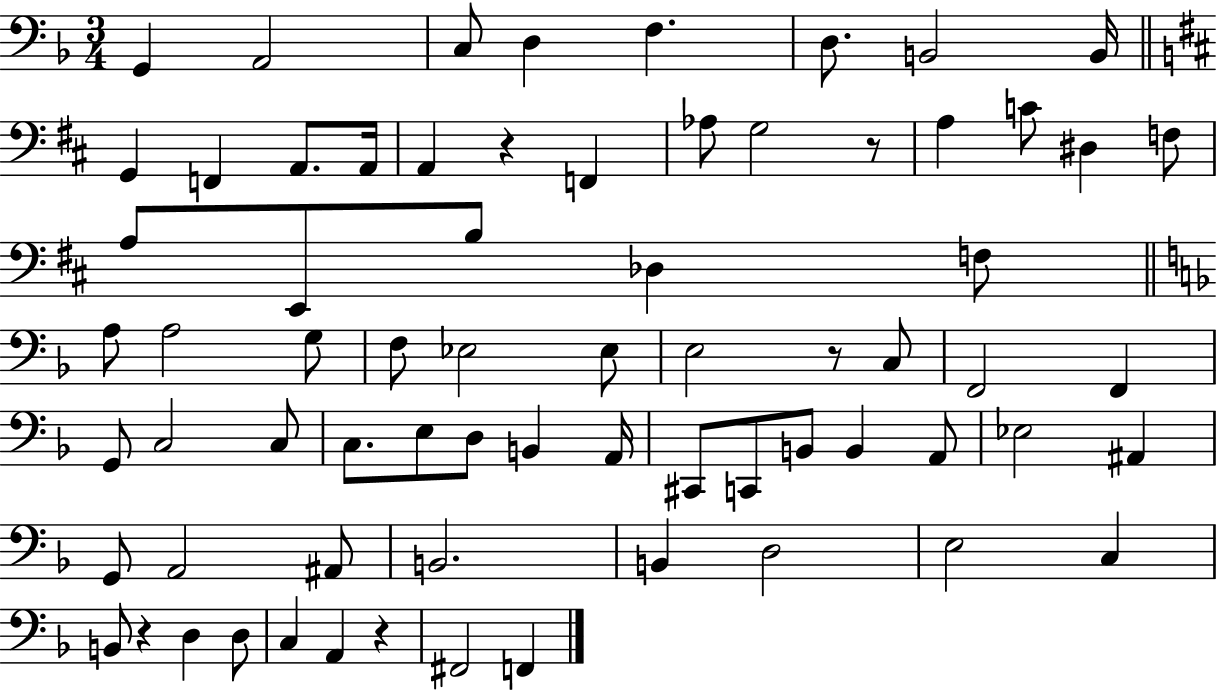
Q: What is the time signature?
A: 3/4